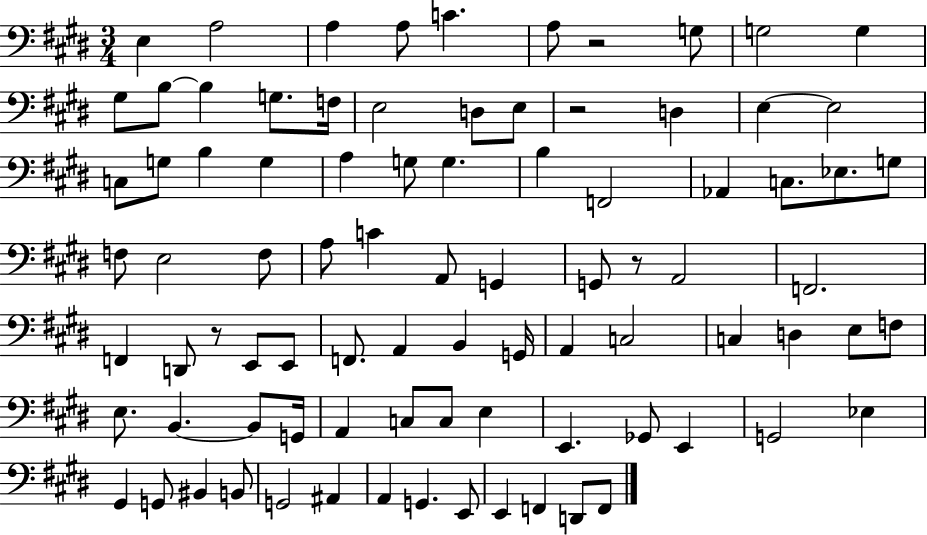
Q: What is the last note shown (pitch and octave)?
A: F2